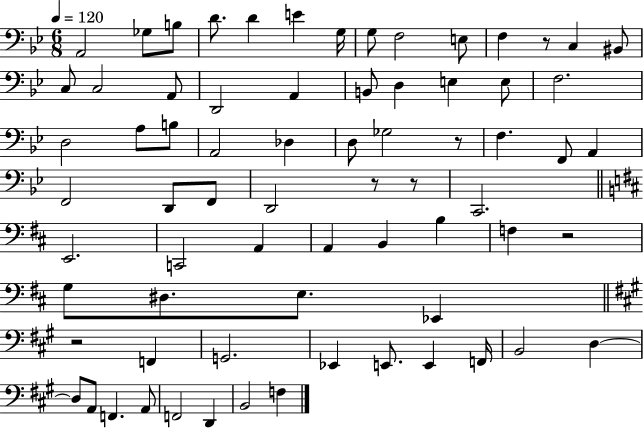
{
  \clef bass
  \numericTimeSignature
  \time 6/8
  \key bes \major
  \tempo 4 = 120
  a,2 ges8 b8 | d'8. d'4 e'4 g16 | g8 f2 e8 | f4 r8 c4 bis,8 | \break c8 c2 a,8 | d,2 a,4 | b,8 d4 e4 e8 | f2. | \break d2 a8 b8 | a,2 des4 | d8 ges2 r8 | f4. f,8 a,4 | \break f,2 d,8 f,8 | d,2 r8 r8 | c,2. | \bar "||" \break \key b \minor e,2. | c,2 a,4 | a,4 b,4 b4 | f4 r2 | \break g8 dis8. e8. ees,4 | \bar "||" \break \key a \major r2 f,4 | g,2. | ees,4 e,8. e,4 f,16 | b,2 d4~ | \break d8 a,8 f,4. a,8 | f,2 d,4 | b,2 f4 | \bar "|."
}